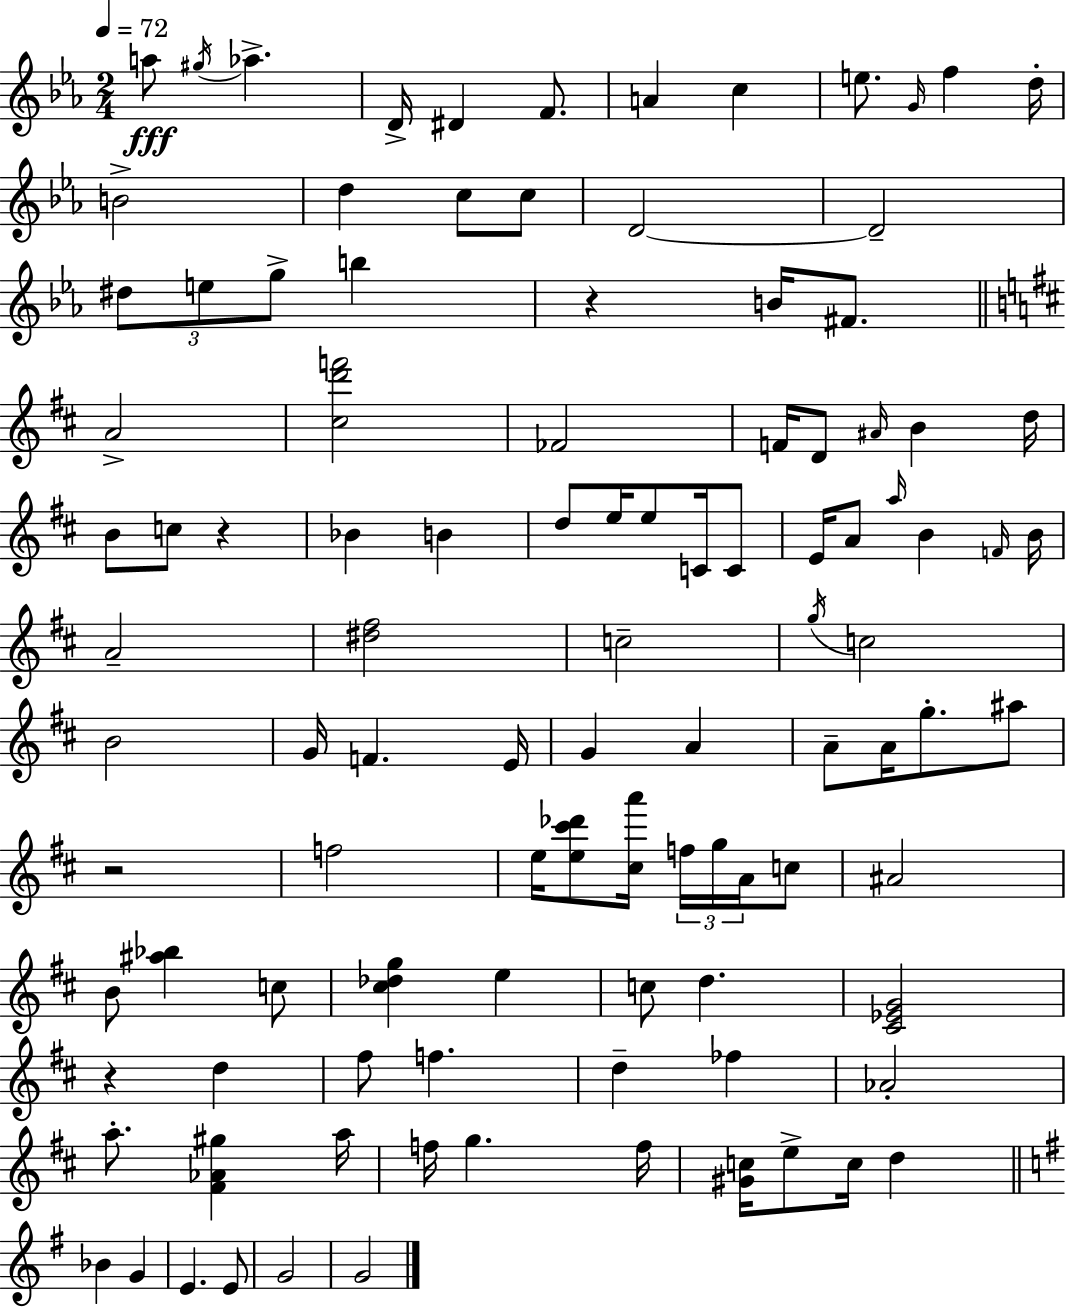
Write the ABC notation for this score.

X:1
T:
M:2/4
L:1/8
Q:1/4=72
K:Eb
!fff!=a {/^g/2} !accent!_a3 | !accent!D/2 ^D2 F3/2 | =A2 c2 | =e3/2 {G/2} f2 .d/2 |
!accent!=B4 | d2 c c | D4- | !tenuto!D4 |
(3^d =e !accent!g =b2 | z2 =B/2 ^F3/2 ||
K:D
!accent!A4 | [cd'=f']4 | _F4 | =F/2 D {^A/2} B2 d/2 |
B =c z2 | _B2 =B2 | d e/2 e =C/2 =C | E/2 A {a/2} B2 {=F/2} B/2 |
!tenuto!A4 | [^df]4 | !tenuto!=c4 | {/g/2} =c4 |
B4 | G/2 =F3 E/2 | G2 A2 | !tenuto!A A/2 .g3/2 ^a |
z4 | =f4 | e/2 [ec'_d'] [ca']/2 (3=f/2 g/2 A/2 =c | ^A4 |
B [^a_b]2 =c | [c_dg]2 e2 | =c d3 | [C_EG]4 |
z2 d2 | f =f3 | !tenuto!d2 _f2 | ._A4 |
.a3/2 [F_A^g]2 =a/2 | =f/2 g3 =f/2 | [^G=c]/2 !accent!e =c/2 d2 ||
K:Em
_B2 G2 | E3 E | G4 | G4 |]